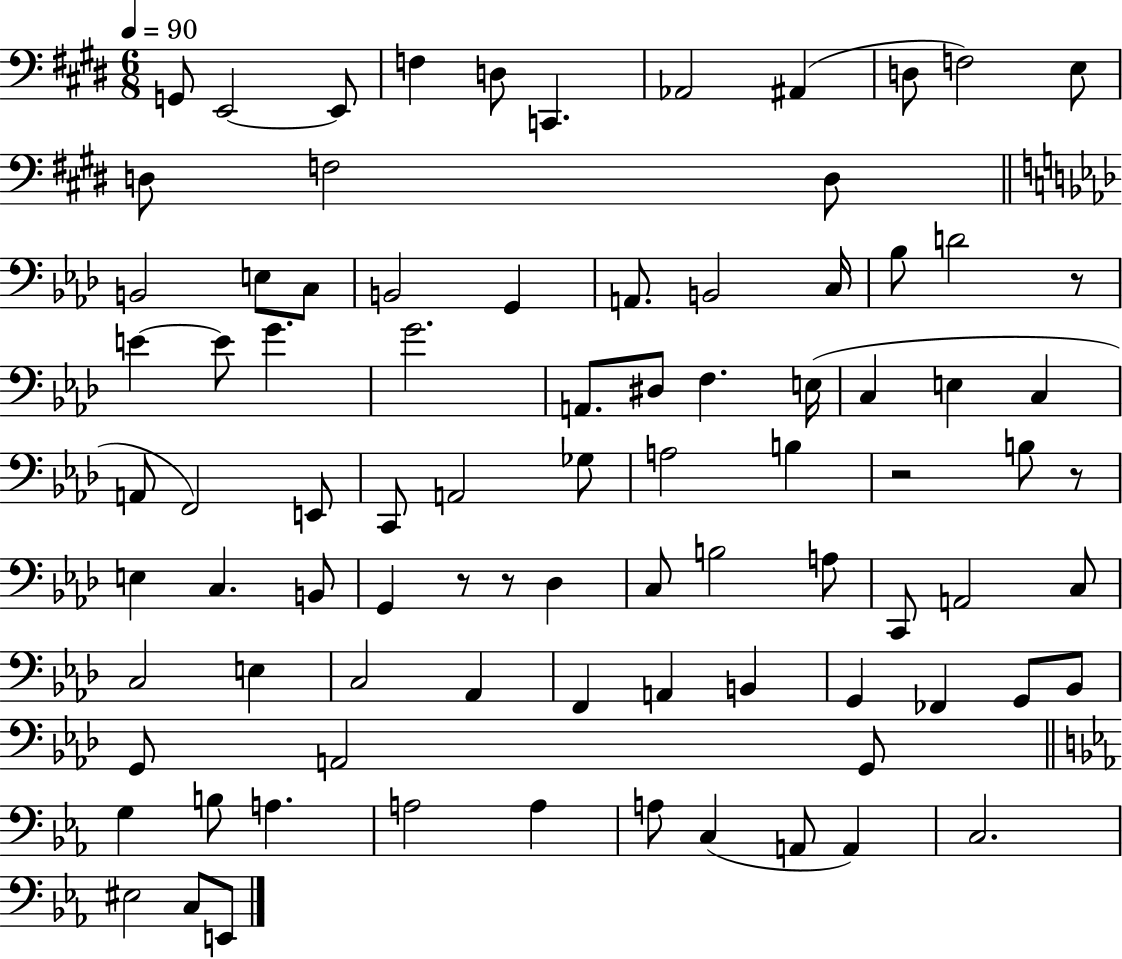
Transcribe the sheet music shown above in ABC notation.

X:1
T:
M:6/8
L:1/8
Q:1/4=90
K:E clef=bass
=G,, E,,4- E,, | =F,2 =D, =C,,3 | _A,,4 (^A,,2 | =D, =F,4) E, |
=D, =F,4 =D, ||
K:Fm clef=bass
=B,,4 =E, C, | =B,,4 G,,2 | =A,,3/2 =B,,4 C,/2 | B, =D4 z |
=E2- =E G3 | G6 | =A,,3/2 ^D, F,3 (=E,/2 | C,2 =E,2 C,2 |
=A,, F,,4) =E,, | C,, =A,,4 _G, | =A,4 =B,2 | z4 =B, z |
=E,2 C,3 =B,, | G,,2 z z D,2 | C, =B,4 =A, | C,, =A,,4 C, |
C,4 =E,2 | C,4 A,,2 | F,,2 =A,,2 =B,,2 | G,,2 _F,,2 G,, B,, |
G,, =A,,4 G,, ||
K:Eb clef=bass
G,2 =B, =A,3 | =A,4 =A,2 | =A, (C,2 =A,, =A,,2) | C,6 |
^E,4 C, =E,, |]